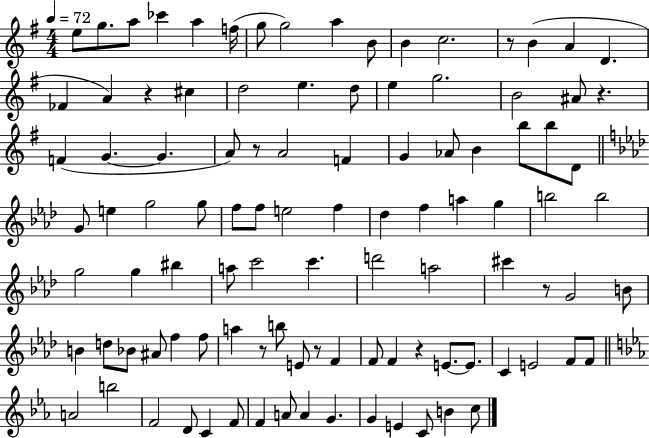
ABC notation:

X:1
T:
M:4/4
L:1/8
Q:1/4=72
K:G
e g3/2 a _c'2 a2 (=f/2 | g g4) a2 B | B2 c6 | z (B2 A2 D3 |
_F2 A2) z2 ^c2 | d4 e3 d | e2 g6 | B4 ^A z3 |
(=F2 G3- G3 | A) z A4 =F2 | G2 _A B2 b b D ||
K:Fm
G =e2 g4 g | f f =e4 f2 | d2 f2 =a2 g2 | =b4 =b4 |
g4 g2 ^b2 | =a c'4 c'3 | =d'4 =a4 | ^c'2 z G4 =B |
=B2 =d _B ^A f2 f | =a2 z =b =E z F2 | F F2 z2 =E3/2- =E3/2 | C2 =E4 F F ||
K:Eb
=A4 =b4 | F4 D C2 F | F2 =A =A2 G3 | G2 =E2 C =B2 c |]